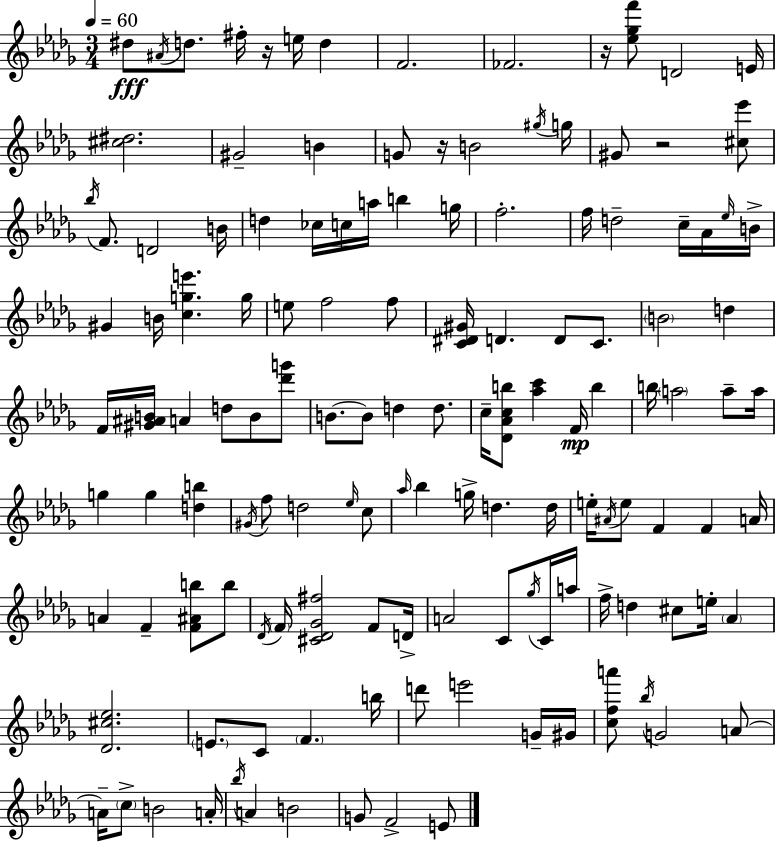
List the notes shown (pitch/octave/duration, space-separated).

D#5/e {A#4/s} D5/e. F#5/s R/s E5/s D5/q F4/h. Fb4/h. R/s [Eb5,Gb5,F6]/e D4/h E4/s [C#5,D#5]/h. G#4/h B4/q G4/e R/s B4/h {G#5/s} G5/s G#4/e R/h [C#5,Eb6]/e {Bb5/s} F4/e. D4/h B4/s D5/q Cb5/s C5/s A5/s B5/q G5/s F5/h. F5/s D5/h C5/s Ab4/s {Eb5/s} B4/s G#4/q B4/s [C5,G5,E6]/q. G5/s E5/e F5/h F5/e [C4,D#4,G#4]/s D4/q. D4/e C4/e. B4/h D5/q F4/s [G#4,A#4,B4]/s A4/q D5/e B4/e [Db6,G6]/e B4/e. B4/e D5/q D5/e. C5/s [Db4,Ab4,C5,B5]/e [Ab5,C6]/q F4/s B5/q B5/s A5/h A5/e A5/s G5/q G5/q [D5,B5]/q {G#4/s} F5/e D5/h {Eb5/s} C5/e {Ab5/s} Bb5/q G5/s D5/q. D5/s E5/s {A#4/s} E5/e F4/q F4/q A4/s A4/q F4/q [F4,A#4,B5]/e B5/e {Db4/s} F4/s [C#4,Db4,Gb4,F#5]/h F4/e D4/s A4/h C4/e {Gb5/s} C4/s A5/s F5/s D5/q C#5/e E5/s Ab4/q [Db4,C#5,Eb5]/h. E4/e. C4/e F4/q. B5/s D6/e E6/h G4/s G#4/s [C5,F5,A6]/e {Bb5/s} G4/h A4/e A4/s C5/e B4/h A4/s {Bb5/s} A4/q B4/h G4/e F4/h E4/e